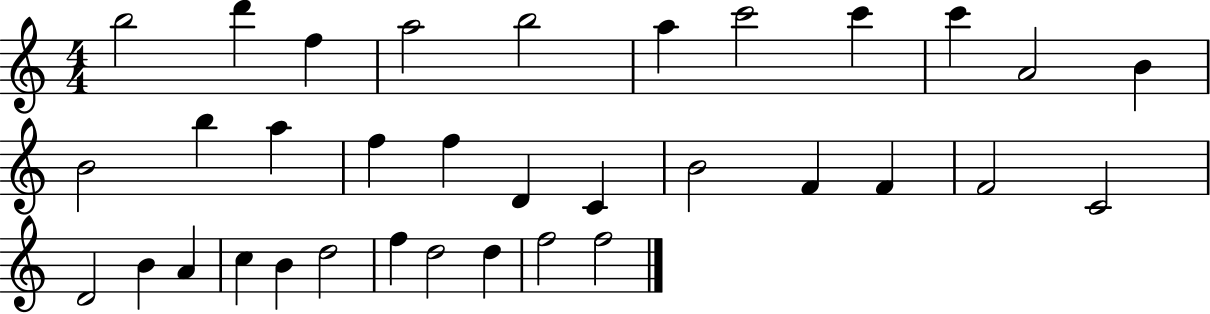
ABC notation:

X:1
T:
M:4/4
L:1/8
K:C
b4 d'2 f2 | a4 b4 | a2 c'4 c'2 | c'2 A4 B2 |
B4 b2 a2 | f2 f2 D2 C2 | B4 F2 F2 | F4 C4 |
D4 B2 A2 | c2 B2 d4 | f2 d4 d2 | f4 f4 |]